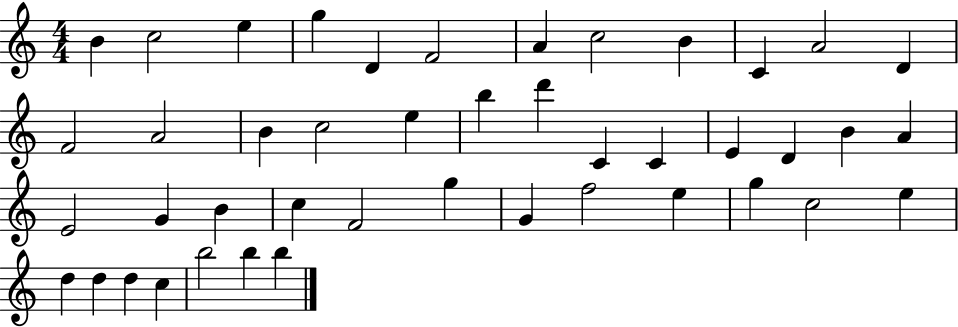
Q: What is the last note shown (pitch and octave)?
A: B5